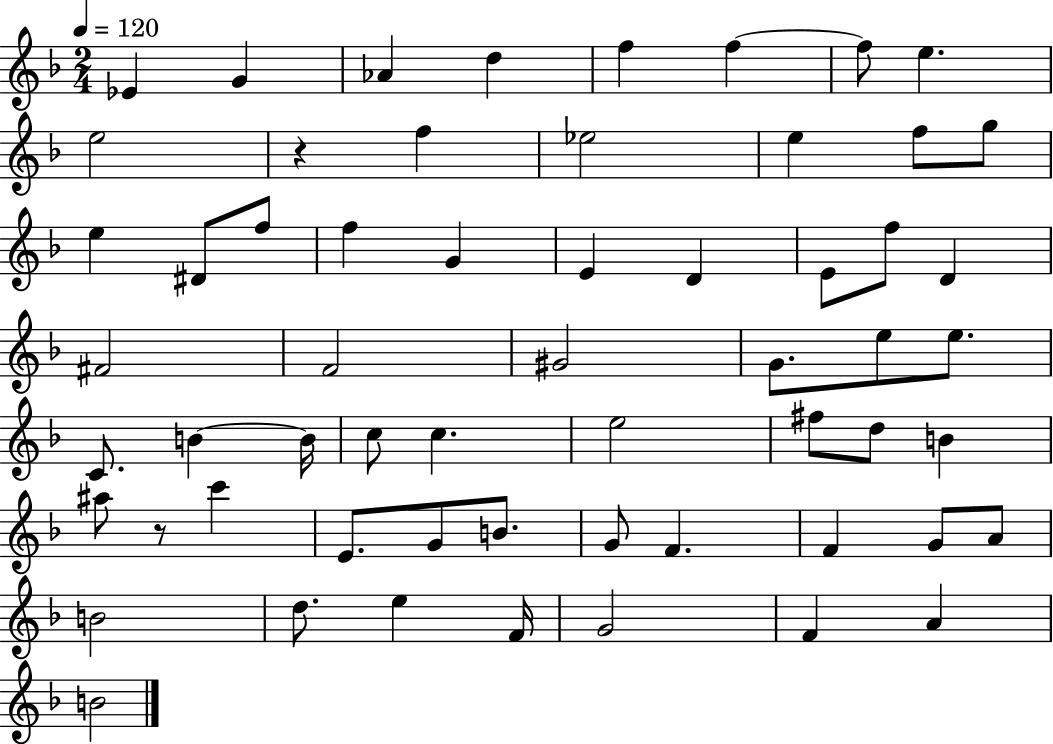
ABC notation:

X:1
T:
M:2/4
L:1/8
Q:1/4=120
K:F
_E2 G2 | _A2 d2 | f2 f2- | f e3 |
e4 | z2 f2 | _e4 | e2 f g |
e2 ^D f | f2 G2 | E2 D2 | E f D2 |
^F4 | F4 | ^G4 | G3/2 e e3/2 |
C3/2 =B2- =B/2 | c c3 | e4 | ^f d =B2 |
^a z c'2 | E3/2 G =B3/2 | G F3 | F2 G A |
=B4 | d3/2 e2 F/2 | G4 | F2 A2 |
=B4 |]